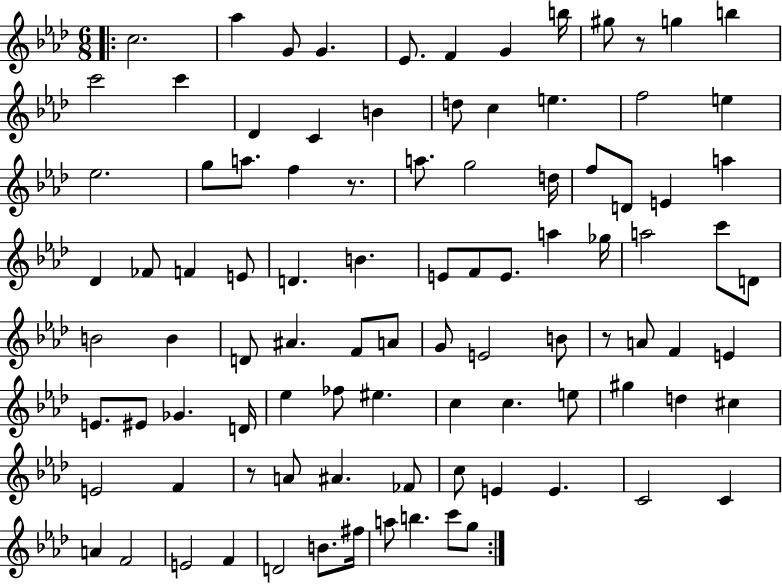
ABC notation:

X:1
T:
M:6/8
L:1/8
K:Ab
|: c6 | a2 G G3 | E3/2 F2 G2 =b/2 | ^g z =g2 =b2 |
c'4 c'2 | D2 C2 =B2 | =d c2 =e3 | f4 =e2 |
e6 | g =a3/2 f2 z3/2 | =a3/2 g4 =d/2 | f =D =E2 =a2 |
D2 _F =F2 =E | =D3 =B3 | =E F =E3/2 =a2 _g/2 | =a4 c' =D |
=B4 =B2 | =D ^A3 F =A | G =E4 =B | z =A F2 =E2 |
=E3/2 ^E _G3 =D/2 | e2 _f ^e3 | c2 c3 =e | ^g2 =d2 ^c2 |
=E4 F2 | z =A ^A3 _F | c =E2 =E3 | C4 C2 |
=A2 F4 | =E4 F2 | =D4 =B3/2 ^f/2 | =a =b3 c' g :|